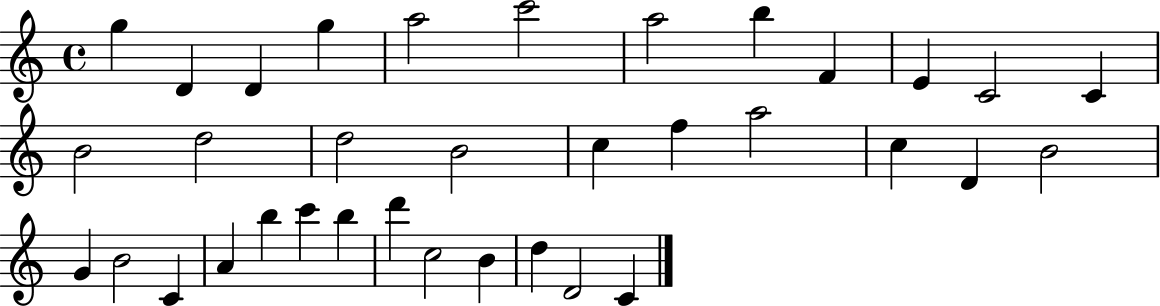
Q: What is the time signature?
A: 4/4